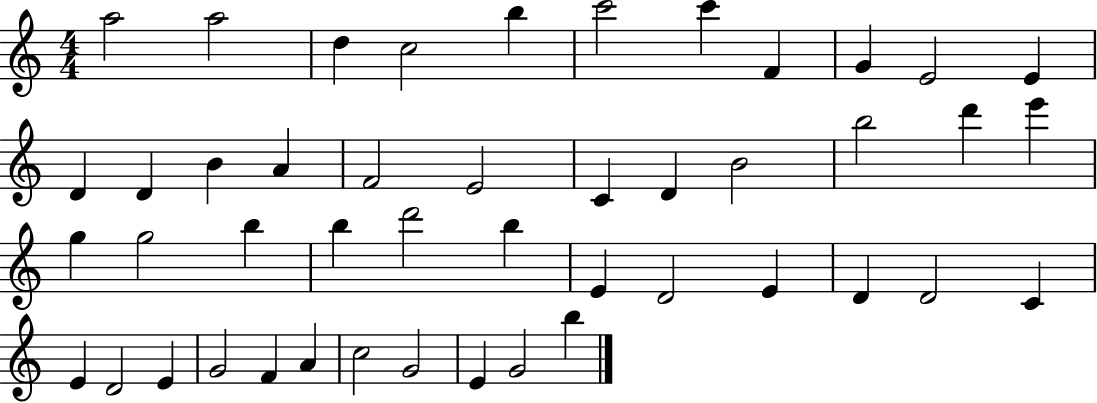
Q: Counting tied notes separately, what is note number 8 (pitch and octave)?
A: F4